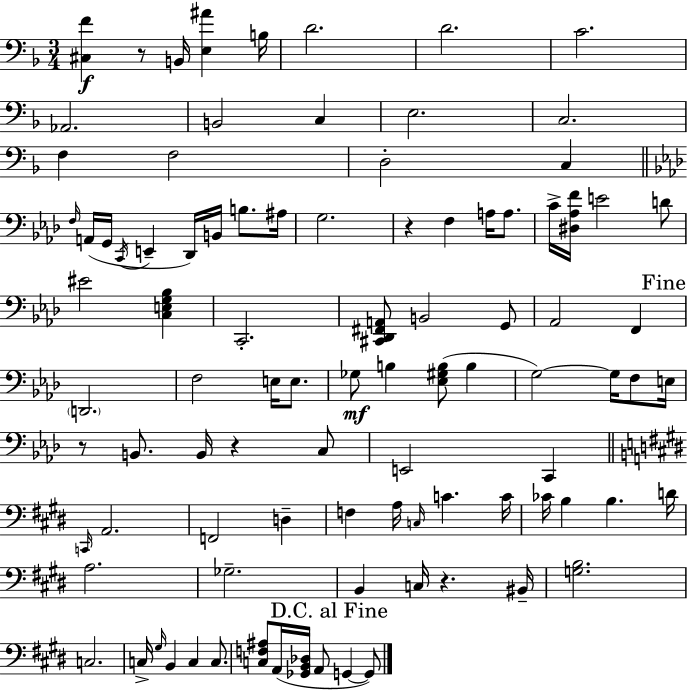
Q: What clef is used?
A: bass